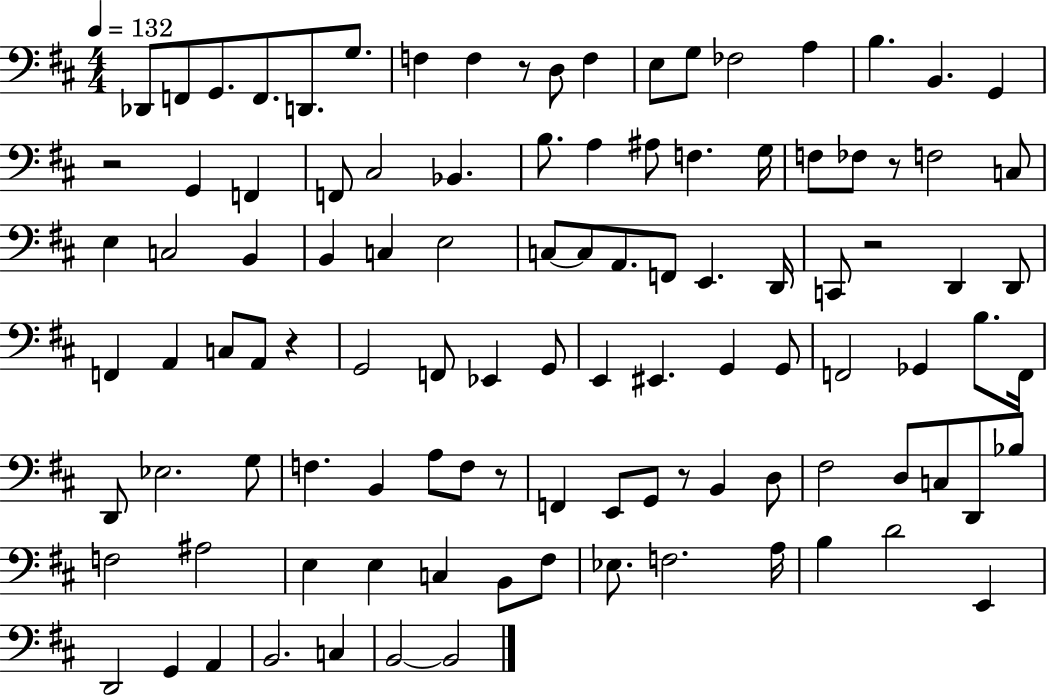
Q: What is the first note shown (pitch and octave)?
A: Db2